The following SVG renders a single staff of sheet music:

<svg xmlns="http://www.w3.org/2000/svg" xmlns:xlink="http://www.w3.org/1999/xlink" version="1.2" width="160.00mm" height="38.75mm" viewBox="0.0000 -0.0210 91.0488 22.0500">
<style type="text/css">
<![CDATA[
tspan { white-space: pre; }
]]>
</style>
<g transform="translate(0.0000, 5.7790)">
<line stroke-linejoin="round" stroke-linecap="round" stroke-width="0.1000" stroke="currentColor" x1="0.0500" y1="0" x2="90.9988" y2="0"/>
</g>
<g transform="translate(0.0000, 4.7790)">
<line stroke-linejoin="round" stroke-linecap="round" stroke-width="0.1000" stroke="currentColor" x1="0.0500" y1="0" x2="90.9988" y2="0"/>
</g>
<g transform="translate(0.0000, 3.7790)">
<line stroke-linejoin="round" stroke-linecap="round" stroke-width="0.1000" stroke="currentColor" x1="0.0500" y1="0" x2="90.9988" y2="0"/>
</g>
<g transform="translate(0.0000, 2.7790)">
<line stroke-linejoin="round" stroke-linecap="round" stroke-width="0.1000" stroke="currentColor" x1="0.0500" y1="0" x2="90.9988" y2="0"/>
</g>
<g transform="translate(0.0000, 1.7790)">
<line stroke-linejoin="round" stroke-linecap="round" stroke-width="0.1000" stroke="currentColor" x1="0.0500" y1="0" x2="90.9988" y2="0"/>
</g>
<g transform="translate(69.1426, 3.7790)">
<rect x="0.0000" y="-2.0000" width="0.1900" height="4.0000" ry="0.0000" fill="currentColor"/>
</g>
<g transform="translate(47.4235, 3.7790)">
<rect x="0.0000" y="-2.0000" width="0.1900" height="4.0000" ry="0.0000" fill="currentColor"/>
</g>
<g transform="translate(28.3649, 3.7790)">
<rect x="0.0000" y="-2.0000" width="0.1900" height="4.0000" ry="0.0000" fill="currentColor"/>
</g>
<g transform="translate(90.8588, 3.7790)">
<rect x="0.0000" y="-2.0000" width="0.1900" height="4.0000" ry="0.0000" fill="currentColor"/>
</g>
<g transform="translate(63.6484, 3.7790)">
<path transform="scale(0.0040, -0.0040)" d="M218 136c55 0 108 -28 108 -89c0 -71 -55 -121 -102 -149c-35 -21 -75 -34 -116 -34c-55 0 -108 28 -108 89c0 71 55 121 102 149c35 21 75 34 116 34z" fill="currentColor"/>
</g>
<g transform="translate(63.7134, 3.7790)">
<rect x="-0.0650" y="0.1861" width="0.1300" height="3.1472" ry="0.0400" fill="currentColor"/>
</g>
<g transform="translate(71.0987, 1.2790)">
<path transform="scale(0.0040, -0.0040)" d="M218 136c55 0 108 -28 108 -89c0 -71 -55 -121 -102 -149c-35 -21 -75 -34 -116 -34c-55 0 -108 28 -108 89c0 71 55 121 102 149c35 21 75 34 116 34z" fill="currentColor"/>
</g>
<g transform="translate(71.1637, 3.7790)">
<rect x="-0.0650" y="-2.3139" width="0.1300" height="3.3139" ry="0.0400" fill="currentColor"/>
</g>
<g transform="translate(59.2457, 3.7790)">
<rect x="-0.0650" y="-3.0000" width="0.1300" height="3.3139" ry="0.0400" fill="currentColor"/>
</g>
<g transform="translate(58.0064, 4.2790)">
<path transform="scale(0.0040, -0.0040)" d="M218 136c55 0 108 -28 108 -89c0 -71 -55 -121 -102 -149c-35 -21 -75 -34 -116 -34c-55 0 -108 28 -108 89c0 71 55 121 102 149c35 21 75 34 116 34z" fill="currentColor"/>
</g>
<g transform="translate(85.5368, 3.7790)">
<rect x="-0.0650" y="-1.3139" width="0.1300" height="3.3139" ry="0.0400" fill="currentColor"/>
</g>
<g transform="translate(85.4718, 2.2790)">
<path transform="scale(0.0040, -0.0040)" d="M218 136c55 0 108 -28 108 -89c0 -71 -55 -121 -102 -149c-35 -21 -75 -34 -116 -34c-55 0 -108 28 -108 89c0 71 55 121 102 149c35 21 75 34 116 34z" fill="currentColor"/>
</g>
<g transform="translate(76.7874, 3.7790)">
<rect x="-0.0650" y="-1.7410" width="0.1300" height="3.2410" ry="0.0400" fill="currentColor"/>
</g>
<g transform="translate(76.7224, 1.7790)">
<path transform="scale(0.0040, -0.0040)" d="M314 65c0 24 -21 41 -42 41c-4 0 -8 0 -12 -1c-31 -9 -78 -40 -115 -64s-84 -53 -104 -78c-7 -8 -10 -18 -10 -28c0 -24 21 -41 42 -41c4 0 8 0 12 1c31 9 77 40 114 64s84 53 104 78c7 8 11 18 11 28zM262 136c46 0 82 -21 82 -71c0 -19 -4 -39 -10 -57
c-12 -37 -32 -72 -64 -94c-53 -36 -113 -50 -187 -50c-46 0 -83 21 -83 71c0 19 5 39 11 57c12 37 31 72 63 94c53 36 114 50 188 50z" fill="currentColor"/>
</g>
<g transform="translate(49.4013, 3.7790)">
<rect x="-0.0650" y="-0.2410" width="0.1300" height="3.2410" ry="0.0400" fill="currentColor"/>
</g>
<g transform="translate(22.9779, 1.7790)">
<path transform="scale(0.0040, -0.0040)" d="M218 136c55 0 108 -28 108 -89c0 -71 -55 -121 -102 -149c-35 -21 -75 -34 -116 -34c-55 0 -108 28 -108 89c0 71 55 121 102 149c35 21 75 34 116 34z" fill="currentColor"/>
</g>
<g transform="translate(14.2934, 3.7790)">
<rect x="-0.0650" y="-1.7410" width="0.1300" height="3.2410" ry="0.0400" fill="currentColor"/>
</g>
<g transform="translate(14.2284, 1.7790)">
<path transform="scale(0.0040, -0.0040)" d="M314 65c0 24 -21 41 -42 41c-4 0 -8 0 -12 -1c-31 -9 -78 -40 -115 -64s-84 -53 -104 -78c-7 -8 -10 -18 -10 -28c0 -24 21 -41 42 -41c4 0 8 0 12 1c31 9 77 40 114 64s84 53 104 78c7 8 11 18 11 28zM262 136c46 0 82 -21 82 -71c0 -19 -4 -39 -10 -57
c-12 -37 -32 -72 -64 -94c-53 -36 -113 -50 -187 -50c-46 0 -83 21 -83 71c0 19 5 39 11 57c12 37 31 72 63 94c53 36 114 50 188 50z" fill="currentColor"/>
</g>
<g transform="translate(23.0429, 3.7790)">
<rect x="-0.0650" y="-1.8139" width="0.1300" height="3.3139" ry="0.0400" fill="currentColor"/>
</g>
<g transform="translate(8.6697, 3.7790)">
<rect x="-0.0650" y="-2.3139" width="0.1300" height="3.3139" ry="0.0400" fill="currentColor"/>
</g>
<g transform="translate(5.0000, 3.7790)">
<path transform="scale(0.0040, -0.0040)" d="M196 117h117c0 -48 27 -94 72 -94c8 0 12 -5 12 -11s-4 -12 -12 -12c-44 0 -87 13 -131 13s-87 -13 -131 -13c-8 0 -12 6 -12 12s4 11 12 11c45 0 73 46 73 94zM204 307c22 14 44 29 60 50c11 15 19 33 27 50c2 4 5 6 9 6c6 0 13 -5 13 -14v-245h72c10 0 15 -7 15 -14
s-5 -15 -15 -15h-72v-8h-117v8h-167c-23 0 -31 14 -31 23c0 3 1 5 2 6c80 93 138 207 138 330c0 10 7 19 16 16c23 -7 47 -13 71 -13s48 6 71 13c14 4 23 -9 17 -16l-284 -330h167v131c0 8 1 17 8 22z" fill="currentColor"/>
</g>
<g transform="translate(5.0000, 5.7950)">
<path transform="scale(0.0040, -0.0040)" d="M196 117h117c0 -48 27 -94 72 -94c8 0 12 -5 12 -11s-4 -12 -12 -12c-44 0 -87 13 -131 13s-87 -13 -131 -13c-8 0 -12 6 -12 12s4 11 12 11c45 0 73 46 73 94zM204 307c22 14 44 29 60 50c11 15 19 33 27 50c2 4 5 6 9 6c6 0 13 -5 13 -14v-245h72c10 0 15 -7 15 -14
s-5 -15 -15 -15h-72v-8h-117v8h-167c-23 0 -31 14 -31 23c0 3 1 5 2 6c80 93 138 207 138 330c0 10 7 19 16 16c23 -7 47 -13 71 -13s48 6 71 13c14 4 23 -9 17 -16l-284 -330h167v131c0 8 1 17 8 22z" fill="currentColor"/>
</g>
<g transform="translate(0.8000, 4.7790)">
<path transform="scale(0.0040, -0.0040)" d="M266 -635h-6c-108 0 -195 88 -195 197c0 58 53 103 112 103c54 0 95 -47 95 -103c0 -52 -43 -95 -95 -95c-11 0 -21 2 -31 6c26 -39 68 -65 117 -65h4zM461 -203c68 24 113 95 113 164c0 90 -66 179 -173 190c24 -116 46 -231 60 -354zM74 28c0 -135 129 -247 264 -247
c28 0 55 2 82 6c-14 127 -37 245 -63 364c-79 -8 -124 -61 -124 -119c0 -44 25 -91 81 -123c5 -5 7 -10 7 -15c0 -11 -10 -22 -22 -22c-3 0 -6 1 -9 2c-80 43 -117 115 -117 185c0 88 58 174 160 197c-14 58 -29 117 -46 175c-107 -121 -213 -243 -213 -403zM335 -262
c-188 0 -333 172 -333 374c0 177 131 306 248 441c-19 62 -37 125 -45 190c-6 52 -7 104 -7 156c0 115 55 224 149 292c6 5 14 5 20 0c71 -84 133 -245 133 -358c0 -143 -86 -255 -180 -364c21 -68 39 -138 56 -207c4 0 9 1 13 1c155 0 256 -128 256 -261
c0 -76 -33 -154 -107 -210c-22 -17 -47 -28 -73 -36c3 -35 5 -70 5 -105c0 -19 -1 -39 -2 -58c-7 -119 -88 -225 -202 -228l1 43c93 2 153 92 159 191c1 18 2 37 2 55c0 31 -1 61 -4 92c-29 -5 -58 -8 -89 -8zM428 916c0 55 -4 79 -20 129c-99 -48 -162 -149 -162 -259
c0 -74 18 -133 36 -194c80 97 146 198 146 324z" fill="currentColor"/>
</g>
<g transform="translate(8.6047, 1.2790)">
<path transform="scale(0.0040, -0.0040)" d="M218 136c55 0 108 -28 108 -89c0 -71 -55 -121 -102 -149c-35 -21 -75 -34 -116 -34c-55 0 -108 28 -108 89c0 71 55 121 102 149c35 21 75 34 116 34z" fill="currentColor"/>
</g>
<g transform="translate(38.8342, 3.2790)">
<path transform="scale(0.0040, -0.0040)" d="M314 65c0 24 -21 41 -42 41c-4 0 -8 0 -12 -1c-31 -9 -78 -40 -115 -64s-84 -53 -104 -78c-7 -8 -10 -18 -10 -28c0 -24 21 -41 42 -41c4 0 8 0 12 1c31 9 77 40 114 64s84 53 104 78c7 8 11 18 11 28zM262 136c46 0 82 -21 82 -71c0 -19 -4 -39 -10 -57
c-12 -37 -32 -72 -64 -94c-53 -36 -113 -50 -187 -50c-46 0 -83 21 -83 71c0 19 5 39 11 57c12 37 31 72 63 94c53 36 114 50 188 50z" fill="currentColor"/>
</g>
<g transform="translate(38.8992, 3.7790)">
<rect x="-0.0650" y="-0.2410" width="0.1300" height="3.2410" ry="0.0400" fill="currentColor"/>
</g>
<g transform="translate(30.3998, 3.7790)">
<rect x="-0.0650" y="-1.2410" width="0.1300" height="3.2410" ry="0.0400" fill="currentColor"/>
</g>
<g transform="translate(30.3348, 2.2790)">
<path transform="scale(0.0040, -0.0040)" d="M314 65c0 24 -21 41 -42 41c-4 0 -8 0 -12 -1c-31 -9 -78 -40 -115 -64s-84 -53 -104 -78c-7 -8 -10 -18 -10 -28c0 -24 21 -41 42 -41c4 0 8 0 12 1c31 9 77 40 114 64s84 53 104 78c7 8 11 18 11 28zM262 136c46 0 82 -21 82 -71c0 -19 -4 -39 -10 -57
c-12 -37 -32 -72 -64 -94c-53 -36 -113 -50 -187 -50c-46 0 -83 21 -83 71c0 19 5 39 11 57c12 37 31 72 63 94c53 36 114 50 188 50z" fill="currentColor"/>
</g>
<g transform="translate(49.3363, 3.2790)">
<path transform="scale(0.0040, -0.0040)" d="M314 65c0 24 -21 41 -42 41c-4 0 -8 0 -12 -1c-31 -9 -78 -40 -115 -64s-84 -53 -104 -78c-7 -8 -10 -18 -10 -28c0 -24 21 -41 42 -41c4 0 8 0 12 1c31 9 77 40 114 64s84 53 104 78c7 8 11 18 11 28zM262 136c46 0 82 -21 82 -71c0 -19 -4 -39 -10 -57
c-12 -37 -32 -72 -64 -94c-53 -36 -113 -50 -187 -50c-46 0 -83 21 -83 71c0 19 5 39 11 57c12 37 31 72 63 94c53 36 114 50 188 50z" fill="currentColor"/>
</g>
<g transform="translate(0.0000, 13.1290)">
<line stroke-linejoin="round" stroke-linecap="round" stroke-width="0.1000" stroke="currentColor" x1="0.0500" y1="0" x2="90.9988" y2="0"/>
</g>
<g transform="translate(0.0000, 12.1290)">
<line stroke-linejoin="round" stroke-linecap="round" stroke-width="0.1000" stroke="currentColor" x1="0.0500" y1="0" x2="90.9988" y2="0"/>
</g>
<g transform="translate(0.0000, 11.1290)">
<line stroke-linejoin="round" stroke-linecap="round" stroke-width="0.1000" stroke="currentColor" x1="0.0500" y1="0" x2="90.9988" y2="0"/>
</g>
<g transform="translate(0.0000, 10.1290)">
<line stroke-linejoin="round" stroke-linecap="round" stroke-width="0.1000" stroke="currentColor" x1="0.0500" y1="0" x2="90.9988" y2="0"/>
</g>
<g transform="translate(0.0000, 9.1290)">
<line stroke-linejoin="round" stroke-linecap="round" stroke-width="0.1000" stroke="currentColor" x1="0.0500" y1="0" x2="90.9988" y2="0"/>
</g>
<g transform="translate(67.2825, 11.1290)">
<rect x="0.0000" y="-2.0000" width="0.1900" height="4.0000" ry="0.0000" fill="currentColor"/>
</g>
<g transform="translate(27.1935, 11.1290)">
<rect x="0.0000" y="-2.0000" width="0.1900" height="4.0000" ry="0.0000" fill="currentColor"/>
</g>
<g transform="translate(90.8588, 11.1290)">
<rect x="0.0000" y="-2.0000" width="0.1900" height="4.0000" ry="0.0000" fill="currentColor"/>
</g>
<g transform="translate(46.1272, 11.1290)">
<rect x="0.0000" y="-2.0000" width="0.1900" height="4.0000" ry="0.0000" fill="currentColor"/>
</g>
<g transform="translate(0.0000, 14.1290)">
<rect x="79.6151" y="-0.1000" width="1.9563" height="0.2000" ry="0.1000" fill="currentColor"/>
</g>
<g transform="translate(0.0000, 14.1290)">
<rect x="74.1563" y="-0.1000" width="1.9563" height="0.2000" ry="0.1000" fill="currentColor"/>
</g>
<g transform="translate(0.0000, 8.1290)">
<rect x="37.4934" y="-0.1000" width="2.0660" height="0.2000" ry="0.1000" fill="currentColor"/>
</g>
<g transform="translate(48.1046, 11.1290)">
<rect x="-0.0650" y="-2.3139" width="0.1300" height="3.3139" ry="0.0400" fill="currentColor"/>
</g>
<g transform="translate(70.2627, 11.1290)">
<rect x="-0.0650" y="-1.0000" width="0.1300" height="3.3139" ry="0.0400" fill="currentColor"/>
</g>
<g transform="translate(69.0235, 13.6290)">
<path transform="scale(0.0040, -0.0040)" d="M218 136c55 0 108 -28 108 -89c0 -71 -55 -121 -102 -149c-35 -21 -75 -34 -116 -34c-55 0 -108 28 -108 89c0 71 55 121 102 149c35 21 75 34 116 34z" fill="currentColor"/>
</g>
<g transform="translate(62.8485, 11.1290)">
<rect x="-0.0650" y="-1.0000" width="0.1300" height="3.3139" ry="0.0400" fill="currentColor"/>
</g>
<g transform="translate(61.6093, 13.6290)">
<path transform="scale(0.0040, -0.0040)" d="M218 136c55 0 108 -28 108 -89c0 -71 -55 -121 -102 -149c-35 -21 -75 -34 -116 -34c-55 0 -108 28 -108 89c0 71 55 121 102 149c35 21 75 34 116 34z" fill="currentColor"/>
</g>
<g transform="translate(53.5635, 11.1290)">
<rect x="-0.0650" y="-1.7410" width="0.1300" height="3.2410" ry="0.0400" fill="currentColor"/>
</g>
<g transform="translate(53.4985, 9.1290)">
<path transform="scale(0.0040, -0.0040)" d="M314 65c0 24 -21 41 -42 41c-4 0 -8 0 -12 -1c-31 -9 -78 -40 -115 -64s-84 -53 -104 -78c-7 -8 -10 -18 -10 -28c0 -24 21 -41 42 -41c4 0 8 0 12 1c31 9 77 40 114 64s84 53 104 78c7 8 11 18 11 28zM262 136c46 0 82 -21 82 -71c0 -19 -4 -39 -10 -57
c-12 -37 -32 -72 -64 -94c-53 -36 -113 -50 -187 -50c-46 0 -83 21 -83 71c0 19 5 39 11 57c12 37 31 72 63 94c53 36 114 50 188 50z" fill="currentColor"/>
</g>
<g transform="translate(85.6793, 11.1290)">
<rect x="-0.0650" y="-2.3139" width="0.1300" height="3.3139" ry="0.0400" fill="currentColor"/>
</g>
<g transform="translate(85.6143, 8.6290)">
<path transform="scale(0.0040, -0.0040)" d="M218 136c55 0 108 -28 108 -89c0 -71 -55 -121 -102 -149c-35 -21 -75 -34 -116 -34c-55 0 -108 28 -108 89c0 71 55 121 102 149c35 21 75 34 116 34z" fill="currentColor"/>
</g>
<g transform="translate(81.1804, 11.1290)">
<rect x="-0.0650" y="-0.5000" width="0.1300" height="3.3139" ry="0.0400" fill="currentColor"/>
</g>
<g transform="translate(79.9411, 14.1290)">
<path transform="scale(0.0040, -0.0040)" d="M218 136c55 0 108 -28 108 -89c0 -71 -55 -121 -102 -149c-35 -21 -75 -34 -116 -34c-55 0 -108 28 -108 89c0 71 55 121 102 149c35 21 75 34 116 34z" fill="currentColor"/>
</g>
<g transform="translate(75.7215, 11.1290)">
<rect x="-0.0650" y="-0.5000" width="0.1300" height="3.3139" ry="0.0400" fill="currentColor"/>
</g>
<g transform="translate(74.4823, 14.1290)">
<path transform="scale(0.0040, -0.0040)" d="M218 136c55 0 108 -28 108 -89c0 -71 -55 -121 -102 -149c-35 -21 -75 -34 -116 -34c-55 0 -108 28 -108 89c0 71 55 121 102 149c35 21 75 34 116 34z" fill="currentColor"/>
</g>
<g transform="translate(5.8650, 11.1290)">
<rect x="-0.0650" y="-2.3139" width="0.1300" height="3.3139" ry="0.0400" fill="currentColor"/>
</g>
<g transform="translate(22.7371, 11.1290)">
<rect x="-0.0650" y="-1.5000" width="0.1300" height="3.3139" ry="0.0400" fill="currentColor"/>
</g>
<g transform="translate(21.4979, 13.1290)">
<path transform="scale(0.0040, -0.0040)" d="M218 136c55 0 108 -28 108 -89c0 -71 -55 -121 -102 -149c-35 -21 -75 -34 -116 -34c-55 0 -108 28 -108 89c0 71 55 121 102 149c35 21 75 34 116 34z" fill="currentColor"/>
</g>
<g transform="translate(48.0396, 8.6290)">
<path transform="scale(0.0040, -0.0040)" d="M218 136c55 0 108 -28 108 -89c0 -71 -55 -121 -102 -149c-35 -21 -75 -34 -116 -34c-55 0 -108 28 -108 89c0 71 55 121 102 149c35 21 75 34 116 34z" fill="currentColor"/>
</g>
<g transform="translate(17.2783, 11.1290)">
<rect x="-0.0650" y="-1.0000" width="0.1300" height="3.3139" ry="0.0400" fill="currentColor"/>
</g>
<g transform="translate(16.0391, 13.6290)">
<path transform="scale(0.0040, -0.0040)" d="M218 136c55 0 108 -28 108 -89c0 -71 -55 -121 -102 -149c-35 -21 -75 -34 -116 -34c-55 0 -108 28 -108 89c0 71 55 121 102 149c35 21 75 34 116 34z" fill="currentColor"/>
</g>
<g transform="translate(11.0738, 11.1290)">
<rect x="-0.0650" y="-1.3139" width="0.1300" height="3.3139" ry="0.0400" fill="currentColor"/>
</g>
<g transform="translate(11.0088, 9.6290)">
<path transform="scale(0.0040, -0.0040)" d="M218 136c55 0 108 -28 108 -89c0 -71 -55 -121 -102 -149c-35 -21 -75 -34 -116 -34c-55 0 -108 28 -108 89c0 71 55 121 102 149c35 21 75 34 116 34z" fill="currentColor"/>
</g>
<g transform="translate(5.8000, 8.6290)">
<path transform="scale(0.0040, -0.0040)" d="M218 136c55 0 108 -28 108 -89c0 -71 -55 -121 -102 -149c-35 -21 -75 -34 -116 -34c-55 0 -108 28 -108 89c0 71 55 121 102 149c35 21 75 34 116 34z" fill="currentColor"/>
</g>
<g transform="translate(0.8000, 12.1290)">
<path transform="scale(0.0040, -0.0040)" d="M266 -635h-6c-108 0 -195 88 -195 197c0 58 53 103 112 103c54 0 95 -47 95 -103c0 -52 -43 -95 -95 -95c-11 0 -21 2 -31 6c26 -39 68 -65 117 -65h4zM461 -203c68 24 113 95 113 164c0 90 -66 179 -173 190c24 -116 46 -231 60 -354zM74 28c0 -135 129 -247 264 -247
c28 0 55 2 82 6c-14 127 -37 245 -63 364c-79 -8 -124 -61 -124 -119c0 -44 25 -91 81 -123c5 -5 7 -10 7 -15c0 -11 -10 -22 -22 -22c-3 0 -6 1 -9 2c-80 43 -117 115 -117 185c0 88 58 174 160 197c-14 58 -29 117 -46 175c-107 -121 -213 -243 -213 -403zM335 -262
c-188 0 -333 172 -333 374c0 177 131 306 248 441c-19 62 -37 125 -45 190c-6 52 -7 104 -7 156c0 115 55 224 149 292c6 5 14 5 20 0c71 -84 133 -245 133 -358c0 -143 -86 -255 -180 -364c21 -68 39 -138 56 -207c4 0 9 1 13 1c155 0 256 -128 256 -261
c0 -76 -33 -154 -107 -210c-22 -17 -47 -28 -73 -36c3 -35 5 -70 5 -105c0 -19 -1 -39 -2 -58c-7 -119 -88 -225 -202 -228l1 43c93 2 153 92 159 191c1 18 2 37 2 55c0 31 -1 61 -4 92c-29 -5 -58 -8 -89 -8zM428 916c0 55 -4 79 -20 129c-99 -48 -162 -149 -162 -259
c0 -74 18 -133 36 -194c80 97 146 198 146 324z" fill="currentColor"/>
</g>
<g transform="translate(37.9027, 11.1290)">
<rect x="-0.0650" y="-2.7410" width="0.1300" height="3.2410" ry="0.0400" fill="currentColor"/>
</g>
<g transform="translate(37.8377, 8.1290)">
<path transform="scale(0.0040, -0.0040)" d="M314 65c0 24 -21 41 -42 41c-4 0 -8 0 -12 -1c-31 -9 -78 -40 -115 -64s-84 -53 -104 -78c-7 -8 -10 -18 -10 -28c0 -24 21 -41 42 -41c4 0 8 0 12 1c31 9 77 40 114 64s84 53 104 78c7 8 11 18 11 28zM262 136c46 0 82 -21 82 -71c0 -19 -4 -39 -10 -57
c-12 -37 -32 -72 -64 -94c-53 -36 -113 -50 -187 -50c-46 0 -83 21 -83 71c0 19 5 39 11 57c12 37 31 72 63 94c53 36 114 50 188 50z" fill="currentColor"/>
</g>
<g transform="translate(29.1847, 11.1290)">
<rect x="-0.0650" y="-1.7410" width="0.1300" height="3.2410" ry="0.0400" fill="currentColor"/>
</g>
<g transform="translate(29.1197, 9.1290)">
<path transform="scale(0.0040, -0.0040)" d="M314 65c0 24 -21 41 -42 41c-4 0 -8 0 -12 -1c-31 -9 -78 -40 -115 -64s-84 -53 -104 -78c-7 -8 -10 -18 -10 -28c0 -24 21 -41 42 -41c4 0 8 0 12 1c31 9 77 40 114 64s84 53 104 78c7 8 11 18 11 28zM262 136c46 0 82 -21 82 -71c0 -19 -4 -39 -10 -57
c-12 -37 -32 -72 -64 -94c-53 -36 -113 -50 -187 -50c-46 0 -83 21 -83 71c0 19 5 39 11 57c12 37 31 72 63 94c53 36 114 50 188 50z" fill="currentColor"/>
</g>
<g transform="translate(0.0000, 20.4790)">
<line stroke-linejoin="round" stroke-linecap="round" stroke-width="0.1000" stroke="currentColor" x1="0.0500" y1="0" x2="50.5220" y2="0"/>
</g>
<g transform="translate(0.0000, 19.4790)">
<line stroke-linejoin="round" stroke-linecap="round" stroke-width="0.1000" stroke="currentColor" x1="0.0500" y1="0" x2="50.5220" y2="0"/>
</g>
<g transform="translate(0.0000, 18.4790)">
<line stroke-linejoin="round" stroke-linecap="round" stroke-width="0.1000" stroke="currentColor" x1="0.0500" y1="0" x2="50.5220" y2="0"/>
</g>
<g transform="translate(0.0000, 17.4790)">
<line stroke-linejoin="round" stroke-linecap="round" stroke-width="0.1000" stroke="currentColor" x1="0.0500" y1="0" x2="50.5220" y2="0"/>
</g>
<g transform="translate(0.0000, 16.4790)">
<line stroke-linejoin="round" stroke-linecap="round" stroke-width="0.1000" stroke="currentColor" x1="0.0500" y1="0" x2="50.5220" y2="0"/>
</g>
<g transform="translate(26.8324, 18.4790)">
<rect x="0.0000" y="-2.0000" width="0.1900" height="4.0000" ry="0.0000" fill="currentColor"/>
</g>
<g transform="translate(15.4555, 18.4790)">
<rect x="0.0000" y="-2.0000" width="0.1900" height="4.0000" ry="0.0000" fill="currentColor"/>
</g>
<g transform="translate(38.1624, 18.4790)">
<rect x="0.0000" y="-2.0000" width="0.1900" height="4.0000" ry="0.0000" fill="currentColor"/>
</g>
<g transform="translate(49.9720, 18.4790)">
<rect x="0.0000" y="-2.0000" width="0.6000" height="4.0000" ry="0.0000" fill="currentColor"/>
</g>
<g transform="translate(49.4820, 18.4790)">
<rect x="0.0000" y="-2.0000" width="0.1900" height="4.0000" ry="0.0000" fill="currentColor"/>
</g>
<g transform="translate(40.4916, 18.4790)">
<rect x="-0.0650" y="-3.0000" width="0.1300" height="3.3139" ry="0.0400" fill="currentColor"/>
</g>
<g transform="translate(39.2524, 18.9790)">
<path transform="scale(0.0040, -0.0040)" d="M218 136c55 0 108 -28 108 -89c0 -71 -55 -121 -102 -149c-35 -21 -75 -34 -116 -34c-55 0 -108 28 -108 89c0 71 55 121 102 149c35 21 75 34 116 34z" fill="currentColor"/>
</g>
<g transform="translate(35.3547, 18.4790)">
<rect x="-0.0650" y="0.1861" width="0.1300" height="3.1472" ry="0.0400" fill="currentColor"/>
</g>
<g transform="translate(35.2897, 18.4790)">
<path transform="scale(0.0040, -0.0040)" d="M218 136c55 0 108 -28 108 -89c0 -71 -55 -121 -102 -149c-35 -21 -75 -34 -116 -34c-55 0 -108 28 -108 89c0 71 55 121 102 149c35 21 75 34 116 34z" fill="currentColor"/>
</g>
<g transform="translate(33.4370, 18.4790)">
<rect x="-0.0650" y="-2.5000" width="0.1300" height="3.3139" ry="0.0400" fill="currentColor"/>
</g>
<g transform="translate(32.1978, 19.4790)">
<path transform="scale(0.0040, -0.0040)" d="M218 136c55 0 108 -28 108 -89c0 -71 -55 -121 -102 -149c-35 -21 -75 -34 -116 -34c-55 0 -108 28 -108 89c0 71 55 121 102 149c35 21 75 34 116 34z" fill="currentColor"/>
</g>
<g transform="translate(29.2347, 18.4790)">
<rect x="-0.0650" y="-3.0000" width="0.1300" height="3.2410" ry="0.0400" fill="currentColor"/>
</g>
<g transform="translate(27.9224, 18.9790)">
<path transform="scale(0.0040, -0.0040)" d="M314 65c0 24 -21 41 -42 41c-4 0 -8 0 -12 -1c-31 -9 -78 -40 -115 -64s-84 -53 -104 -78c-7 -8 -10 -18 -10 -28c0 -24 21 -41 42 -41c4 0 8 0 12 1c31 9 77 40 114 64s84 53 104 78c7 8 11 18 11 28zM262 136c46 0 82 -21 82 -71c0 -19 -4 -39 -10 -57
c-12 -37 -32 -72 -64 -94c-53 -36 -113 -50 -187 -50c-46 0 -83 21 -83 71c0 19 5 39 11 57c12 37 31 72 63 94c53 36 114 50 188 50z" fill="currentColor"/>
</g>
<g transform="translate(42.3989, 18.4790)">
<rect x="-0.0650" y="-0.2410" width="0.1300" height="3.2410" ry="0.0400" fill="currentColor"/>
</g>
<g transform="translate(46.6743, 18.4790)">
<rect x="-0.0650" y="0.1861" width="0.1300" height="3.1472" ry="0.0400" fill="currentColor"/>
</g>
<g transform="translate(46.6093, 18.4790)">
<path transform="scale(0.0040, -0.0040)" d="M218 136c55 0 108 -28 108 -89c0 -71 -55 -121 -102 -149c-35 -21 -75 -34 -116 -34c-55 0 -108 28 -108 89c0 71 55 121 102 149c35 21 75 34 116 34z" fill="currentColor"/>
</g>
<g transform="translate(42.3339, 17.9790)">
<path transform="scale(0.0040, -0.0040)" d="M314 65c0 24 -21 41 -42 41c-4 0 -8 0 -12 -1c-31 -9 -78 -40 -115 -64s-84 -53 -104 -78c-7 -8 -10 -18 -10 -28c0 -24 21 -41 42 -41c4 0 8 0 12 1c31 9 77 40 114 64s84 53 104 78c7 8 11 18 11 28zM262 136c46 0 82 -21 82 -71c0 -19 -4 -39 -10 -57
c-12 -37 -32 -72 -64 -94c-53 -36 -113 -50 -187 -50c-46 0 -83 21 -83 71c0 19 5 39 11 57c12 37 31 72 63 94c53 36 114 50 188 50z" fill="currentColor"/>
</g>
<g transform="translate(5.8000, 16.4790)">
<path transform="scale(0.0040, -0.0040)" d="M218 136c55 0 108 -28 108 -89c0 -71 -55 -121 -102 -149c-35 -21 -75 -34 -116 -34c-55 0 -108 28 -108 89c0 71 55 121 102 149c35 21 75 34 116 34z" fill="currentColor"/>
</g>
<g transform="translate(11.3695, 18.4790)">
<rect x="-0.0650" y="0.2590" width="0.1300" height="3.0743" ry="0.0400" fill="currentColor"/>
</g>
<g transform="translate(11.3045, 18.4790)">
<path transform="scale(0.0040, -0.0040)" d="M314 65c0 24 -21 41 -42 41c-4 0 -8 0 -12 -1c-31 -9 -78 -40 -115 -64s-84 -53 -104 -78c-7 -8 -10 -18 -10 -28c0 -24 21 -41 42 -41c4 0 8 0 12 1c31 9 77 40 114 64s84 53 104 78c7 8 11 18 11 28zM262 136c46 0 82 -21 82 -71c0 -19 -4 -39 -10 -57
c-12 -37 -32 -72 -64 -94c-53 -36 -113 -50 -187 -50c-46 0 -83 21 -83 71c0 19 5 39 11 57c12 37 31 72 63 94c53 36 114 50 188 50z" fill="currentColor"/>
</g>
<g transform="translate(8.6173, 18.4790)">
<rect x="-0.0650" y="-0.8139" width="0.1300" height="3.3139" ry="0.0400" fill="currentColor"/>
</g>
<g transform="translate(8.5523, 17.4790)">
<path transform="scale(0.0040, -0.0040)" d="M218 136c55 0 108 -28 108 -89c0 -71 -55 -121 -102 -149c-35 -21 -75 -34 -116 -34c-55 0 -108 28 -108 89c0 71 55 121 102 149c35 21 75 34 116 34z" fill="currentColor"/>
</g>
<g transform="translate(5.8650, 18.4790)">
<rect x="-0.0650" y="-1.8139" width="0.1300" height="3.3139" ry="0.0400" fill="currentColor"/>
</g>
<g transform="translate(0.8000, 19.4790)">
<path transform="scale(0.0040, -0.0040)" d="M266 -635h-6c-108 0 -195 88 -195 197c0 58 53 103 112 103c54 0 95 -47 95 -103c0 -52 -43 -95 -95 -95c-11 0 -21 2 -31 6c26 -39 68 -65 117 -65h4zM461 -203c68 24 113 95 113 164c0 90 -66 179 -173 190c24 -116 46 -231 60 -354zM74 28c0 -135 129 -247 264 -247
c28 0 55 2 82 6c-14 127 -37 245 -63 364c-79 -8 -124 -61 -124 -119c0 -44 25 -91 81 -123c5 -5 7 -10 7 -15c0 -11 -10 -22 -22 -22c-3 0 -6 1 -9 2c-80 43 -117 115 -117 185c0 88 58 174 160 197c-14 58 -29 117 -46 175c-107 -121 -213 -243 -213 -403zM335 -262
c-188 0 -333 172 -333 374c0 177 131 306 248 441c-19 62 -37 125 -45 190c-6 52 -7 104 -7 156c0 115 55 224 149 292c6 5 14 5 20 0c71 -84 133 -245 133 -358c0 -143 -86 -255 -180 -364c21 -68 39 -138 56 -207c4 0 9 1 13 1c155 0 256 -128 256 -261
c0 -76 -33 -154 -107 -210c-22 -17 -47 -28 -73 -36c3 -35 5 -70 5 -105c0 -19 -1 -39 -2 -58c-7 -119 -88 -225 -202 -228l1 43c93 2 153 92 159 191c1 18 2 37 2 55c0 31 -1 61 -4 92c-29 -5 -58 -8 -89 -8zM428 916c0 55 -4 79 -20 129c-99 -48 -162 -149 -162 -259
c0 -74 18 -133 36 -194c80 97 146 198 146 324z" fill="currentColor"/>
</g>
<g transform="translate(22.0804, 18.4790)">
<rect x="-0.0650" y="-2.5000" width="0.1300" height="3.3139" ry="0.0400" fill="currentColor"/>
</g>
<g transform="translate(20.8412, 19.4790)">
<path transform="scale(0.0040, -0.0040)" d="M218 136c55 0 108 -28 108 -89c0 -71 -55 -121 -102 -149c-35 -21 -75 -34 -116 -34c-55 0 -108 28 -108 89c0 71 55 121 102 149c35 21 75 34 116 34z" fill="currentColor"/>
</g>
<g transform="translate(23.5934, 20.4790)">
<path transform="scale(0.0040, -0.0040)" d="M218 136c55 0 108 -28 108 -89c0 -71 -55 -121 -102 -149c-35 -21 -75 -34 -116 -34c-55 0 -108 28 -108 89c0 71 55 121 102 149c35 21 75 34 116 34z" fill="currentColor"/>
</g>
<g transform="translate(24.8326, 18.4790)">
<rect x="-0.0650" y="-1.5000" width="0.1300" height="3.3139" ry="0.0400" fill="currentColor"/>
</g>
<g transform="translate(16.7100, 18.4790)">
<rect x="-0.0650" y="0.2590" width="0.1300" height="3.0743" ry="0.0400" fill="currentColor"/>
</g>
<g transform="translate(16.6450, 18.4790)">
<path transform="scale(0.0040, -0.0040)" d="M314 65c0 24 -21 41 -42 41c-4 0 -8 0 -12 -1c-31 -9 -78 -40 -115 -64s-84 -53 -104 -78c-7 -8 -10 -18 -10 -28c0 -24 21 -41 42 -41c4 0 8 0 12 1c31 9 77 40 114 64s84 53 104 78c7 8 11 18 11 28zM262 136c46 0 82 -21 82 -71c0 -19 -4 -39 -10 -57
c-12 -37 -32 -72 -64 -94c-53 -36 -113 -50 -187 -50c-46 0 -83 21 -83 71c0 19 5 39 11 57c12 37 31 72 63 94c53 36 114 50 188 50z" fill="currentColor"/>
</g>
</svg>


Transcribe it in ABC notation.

X:1
T:
M:4/4
L:1/8
K:C
g2 f4 f2 | e4 c4 | c4 A2 B2 | g2 f4 e2 |
g2 e2 D2 E2 | f4 a4 | g2 f4 D2 | D2 C2 C2 g2 |
f2 d2 B4 | B4 G2 E2 | A4 G2 B2 | A2 c4 B2 |]